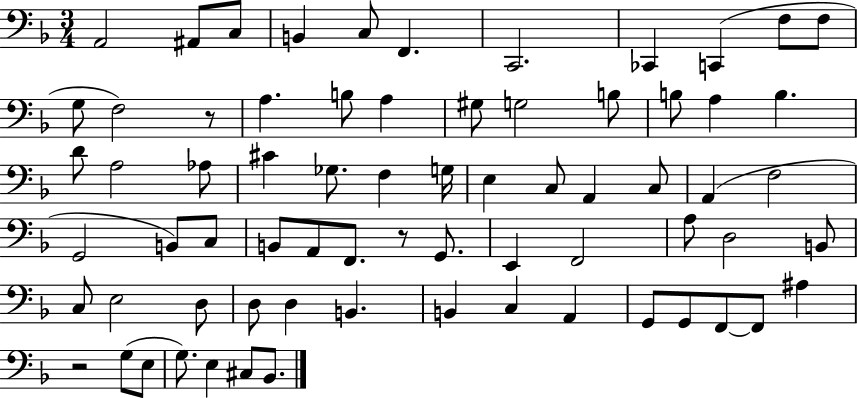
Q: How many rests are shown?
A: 3